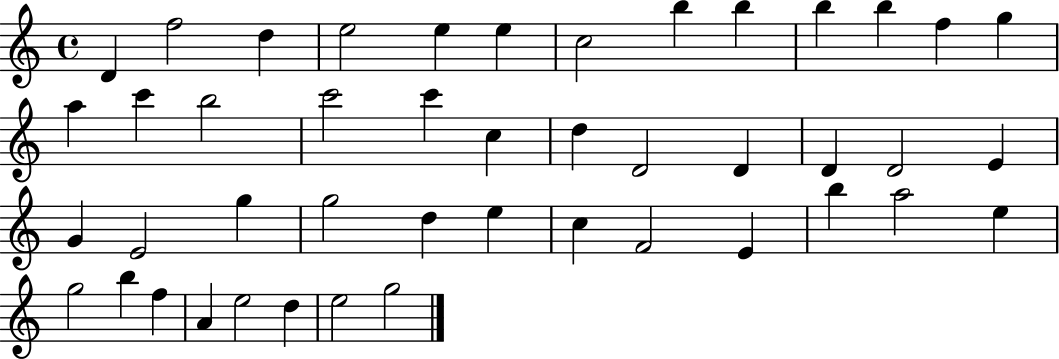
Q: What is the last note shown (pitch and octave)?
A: G5